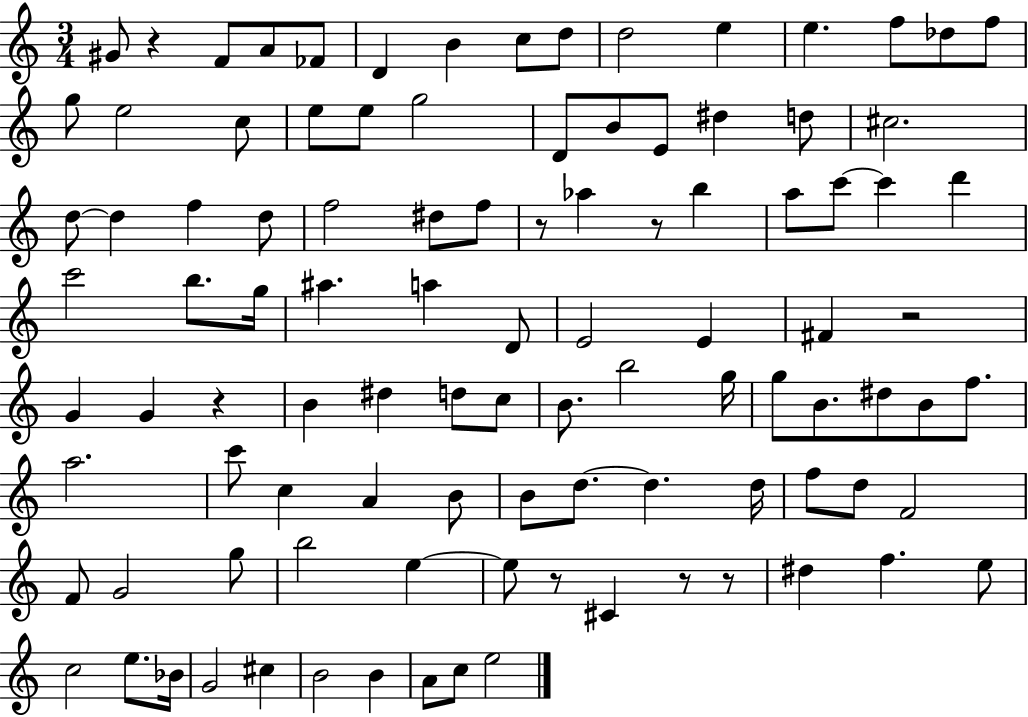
G#4/e R/q F4/e A4/e Fb4/e D4/q B4/q C5/e D5/e D5/h E5/q E5/q. F5/e Db5/e F5/e G5/e E5/h C5/e E5/e E5/e G5/h D4/e B4/e E4/e D#5/q D5/e C#5/h. D5/e D5/q F5/q D5/e F5/h D#5/e F5/e R/e Ab5/q R/e B5/q A5/e C6/e C6/q D6/q C6/h B5/e. G5/s A#5/q. A5/q D4/e E4/h E4/q F#4/q R/h G4/q G4/q R/q B4/q D#5/q D5/e C5/e B4/e. B5/h G5/s G5/e B4/e. D#5/e B4/e F5/e. A5/h. C6/e C5/q A4/q B4/e B4/e D5/e. D5/q. D5/s F5/e D5/e F4/h F4/e G4/h G5/e B5/h E5/q E5/e R/e C#4/q R/e R/e D#5/q F5/q. E5/e C5/h E5/e. Bb4/s G4/h C#5/q B4/h B4/q A4/e C5/e E5/h